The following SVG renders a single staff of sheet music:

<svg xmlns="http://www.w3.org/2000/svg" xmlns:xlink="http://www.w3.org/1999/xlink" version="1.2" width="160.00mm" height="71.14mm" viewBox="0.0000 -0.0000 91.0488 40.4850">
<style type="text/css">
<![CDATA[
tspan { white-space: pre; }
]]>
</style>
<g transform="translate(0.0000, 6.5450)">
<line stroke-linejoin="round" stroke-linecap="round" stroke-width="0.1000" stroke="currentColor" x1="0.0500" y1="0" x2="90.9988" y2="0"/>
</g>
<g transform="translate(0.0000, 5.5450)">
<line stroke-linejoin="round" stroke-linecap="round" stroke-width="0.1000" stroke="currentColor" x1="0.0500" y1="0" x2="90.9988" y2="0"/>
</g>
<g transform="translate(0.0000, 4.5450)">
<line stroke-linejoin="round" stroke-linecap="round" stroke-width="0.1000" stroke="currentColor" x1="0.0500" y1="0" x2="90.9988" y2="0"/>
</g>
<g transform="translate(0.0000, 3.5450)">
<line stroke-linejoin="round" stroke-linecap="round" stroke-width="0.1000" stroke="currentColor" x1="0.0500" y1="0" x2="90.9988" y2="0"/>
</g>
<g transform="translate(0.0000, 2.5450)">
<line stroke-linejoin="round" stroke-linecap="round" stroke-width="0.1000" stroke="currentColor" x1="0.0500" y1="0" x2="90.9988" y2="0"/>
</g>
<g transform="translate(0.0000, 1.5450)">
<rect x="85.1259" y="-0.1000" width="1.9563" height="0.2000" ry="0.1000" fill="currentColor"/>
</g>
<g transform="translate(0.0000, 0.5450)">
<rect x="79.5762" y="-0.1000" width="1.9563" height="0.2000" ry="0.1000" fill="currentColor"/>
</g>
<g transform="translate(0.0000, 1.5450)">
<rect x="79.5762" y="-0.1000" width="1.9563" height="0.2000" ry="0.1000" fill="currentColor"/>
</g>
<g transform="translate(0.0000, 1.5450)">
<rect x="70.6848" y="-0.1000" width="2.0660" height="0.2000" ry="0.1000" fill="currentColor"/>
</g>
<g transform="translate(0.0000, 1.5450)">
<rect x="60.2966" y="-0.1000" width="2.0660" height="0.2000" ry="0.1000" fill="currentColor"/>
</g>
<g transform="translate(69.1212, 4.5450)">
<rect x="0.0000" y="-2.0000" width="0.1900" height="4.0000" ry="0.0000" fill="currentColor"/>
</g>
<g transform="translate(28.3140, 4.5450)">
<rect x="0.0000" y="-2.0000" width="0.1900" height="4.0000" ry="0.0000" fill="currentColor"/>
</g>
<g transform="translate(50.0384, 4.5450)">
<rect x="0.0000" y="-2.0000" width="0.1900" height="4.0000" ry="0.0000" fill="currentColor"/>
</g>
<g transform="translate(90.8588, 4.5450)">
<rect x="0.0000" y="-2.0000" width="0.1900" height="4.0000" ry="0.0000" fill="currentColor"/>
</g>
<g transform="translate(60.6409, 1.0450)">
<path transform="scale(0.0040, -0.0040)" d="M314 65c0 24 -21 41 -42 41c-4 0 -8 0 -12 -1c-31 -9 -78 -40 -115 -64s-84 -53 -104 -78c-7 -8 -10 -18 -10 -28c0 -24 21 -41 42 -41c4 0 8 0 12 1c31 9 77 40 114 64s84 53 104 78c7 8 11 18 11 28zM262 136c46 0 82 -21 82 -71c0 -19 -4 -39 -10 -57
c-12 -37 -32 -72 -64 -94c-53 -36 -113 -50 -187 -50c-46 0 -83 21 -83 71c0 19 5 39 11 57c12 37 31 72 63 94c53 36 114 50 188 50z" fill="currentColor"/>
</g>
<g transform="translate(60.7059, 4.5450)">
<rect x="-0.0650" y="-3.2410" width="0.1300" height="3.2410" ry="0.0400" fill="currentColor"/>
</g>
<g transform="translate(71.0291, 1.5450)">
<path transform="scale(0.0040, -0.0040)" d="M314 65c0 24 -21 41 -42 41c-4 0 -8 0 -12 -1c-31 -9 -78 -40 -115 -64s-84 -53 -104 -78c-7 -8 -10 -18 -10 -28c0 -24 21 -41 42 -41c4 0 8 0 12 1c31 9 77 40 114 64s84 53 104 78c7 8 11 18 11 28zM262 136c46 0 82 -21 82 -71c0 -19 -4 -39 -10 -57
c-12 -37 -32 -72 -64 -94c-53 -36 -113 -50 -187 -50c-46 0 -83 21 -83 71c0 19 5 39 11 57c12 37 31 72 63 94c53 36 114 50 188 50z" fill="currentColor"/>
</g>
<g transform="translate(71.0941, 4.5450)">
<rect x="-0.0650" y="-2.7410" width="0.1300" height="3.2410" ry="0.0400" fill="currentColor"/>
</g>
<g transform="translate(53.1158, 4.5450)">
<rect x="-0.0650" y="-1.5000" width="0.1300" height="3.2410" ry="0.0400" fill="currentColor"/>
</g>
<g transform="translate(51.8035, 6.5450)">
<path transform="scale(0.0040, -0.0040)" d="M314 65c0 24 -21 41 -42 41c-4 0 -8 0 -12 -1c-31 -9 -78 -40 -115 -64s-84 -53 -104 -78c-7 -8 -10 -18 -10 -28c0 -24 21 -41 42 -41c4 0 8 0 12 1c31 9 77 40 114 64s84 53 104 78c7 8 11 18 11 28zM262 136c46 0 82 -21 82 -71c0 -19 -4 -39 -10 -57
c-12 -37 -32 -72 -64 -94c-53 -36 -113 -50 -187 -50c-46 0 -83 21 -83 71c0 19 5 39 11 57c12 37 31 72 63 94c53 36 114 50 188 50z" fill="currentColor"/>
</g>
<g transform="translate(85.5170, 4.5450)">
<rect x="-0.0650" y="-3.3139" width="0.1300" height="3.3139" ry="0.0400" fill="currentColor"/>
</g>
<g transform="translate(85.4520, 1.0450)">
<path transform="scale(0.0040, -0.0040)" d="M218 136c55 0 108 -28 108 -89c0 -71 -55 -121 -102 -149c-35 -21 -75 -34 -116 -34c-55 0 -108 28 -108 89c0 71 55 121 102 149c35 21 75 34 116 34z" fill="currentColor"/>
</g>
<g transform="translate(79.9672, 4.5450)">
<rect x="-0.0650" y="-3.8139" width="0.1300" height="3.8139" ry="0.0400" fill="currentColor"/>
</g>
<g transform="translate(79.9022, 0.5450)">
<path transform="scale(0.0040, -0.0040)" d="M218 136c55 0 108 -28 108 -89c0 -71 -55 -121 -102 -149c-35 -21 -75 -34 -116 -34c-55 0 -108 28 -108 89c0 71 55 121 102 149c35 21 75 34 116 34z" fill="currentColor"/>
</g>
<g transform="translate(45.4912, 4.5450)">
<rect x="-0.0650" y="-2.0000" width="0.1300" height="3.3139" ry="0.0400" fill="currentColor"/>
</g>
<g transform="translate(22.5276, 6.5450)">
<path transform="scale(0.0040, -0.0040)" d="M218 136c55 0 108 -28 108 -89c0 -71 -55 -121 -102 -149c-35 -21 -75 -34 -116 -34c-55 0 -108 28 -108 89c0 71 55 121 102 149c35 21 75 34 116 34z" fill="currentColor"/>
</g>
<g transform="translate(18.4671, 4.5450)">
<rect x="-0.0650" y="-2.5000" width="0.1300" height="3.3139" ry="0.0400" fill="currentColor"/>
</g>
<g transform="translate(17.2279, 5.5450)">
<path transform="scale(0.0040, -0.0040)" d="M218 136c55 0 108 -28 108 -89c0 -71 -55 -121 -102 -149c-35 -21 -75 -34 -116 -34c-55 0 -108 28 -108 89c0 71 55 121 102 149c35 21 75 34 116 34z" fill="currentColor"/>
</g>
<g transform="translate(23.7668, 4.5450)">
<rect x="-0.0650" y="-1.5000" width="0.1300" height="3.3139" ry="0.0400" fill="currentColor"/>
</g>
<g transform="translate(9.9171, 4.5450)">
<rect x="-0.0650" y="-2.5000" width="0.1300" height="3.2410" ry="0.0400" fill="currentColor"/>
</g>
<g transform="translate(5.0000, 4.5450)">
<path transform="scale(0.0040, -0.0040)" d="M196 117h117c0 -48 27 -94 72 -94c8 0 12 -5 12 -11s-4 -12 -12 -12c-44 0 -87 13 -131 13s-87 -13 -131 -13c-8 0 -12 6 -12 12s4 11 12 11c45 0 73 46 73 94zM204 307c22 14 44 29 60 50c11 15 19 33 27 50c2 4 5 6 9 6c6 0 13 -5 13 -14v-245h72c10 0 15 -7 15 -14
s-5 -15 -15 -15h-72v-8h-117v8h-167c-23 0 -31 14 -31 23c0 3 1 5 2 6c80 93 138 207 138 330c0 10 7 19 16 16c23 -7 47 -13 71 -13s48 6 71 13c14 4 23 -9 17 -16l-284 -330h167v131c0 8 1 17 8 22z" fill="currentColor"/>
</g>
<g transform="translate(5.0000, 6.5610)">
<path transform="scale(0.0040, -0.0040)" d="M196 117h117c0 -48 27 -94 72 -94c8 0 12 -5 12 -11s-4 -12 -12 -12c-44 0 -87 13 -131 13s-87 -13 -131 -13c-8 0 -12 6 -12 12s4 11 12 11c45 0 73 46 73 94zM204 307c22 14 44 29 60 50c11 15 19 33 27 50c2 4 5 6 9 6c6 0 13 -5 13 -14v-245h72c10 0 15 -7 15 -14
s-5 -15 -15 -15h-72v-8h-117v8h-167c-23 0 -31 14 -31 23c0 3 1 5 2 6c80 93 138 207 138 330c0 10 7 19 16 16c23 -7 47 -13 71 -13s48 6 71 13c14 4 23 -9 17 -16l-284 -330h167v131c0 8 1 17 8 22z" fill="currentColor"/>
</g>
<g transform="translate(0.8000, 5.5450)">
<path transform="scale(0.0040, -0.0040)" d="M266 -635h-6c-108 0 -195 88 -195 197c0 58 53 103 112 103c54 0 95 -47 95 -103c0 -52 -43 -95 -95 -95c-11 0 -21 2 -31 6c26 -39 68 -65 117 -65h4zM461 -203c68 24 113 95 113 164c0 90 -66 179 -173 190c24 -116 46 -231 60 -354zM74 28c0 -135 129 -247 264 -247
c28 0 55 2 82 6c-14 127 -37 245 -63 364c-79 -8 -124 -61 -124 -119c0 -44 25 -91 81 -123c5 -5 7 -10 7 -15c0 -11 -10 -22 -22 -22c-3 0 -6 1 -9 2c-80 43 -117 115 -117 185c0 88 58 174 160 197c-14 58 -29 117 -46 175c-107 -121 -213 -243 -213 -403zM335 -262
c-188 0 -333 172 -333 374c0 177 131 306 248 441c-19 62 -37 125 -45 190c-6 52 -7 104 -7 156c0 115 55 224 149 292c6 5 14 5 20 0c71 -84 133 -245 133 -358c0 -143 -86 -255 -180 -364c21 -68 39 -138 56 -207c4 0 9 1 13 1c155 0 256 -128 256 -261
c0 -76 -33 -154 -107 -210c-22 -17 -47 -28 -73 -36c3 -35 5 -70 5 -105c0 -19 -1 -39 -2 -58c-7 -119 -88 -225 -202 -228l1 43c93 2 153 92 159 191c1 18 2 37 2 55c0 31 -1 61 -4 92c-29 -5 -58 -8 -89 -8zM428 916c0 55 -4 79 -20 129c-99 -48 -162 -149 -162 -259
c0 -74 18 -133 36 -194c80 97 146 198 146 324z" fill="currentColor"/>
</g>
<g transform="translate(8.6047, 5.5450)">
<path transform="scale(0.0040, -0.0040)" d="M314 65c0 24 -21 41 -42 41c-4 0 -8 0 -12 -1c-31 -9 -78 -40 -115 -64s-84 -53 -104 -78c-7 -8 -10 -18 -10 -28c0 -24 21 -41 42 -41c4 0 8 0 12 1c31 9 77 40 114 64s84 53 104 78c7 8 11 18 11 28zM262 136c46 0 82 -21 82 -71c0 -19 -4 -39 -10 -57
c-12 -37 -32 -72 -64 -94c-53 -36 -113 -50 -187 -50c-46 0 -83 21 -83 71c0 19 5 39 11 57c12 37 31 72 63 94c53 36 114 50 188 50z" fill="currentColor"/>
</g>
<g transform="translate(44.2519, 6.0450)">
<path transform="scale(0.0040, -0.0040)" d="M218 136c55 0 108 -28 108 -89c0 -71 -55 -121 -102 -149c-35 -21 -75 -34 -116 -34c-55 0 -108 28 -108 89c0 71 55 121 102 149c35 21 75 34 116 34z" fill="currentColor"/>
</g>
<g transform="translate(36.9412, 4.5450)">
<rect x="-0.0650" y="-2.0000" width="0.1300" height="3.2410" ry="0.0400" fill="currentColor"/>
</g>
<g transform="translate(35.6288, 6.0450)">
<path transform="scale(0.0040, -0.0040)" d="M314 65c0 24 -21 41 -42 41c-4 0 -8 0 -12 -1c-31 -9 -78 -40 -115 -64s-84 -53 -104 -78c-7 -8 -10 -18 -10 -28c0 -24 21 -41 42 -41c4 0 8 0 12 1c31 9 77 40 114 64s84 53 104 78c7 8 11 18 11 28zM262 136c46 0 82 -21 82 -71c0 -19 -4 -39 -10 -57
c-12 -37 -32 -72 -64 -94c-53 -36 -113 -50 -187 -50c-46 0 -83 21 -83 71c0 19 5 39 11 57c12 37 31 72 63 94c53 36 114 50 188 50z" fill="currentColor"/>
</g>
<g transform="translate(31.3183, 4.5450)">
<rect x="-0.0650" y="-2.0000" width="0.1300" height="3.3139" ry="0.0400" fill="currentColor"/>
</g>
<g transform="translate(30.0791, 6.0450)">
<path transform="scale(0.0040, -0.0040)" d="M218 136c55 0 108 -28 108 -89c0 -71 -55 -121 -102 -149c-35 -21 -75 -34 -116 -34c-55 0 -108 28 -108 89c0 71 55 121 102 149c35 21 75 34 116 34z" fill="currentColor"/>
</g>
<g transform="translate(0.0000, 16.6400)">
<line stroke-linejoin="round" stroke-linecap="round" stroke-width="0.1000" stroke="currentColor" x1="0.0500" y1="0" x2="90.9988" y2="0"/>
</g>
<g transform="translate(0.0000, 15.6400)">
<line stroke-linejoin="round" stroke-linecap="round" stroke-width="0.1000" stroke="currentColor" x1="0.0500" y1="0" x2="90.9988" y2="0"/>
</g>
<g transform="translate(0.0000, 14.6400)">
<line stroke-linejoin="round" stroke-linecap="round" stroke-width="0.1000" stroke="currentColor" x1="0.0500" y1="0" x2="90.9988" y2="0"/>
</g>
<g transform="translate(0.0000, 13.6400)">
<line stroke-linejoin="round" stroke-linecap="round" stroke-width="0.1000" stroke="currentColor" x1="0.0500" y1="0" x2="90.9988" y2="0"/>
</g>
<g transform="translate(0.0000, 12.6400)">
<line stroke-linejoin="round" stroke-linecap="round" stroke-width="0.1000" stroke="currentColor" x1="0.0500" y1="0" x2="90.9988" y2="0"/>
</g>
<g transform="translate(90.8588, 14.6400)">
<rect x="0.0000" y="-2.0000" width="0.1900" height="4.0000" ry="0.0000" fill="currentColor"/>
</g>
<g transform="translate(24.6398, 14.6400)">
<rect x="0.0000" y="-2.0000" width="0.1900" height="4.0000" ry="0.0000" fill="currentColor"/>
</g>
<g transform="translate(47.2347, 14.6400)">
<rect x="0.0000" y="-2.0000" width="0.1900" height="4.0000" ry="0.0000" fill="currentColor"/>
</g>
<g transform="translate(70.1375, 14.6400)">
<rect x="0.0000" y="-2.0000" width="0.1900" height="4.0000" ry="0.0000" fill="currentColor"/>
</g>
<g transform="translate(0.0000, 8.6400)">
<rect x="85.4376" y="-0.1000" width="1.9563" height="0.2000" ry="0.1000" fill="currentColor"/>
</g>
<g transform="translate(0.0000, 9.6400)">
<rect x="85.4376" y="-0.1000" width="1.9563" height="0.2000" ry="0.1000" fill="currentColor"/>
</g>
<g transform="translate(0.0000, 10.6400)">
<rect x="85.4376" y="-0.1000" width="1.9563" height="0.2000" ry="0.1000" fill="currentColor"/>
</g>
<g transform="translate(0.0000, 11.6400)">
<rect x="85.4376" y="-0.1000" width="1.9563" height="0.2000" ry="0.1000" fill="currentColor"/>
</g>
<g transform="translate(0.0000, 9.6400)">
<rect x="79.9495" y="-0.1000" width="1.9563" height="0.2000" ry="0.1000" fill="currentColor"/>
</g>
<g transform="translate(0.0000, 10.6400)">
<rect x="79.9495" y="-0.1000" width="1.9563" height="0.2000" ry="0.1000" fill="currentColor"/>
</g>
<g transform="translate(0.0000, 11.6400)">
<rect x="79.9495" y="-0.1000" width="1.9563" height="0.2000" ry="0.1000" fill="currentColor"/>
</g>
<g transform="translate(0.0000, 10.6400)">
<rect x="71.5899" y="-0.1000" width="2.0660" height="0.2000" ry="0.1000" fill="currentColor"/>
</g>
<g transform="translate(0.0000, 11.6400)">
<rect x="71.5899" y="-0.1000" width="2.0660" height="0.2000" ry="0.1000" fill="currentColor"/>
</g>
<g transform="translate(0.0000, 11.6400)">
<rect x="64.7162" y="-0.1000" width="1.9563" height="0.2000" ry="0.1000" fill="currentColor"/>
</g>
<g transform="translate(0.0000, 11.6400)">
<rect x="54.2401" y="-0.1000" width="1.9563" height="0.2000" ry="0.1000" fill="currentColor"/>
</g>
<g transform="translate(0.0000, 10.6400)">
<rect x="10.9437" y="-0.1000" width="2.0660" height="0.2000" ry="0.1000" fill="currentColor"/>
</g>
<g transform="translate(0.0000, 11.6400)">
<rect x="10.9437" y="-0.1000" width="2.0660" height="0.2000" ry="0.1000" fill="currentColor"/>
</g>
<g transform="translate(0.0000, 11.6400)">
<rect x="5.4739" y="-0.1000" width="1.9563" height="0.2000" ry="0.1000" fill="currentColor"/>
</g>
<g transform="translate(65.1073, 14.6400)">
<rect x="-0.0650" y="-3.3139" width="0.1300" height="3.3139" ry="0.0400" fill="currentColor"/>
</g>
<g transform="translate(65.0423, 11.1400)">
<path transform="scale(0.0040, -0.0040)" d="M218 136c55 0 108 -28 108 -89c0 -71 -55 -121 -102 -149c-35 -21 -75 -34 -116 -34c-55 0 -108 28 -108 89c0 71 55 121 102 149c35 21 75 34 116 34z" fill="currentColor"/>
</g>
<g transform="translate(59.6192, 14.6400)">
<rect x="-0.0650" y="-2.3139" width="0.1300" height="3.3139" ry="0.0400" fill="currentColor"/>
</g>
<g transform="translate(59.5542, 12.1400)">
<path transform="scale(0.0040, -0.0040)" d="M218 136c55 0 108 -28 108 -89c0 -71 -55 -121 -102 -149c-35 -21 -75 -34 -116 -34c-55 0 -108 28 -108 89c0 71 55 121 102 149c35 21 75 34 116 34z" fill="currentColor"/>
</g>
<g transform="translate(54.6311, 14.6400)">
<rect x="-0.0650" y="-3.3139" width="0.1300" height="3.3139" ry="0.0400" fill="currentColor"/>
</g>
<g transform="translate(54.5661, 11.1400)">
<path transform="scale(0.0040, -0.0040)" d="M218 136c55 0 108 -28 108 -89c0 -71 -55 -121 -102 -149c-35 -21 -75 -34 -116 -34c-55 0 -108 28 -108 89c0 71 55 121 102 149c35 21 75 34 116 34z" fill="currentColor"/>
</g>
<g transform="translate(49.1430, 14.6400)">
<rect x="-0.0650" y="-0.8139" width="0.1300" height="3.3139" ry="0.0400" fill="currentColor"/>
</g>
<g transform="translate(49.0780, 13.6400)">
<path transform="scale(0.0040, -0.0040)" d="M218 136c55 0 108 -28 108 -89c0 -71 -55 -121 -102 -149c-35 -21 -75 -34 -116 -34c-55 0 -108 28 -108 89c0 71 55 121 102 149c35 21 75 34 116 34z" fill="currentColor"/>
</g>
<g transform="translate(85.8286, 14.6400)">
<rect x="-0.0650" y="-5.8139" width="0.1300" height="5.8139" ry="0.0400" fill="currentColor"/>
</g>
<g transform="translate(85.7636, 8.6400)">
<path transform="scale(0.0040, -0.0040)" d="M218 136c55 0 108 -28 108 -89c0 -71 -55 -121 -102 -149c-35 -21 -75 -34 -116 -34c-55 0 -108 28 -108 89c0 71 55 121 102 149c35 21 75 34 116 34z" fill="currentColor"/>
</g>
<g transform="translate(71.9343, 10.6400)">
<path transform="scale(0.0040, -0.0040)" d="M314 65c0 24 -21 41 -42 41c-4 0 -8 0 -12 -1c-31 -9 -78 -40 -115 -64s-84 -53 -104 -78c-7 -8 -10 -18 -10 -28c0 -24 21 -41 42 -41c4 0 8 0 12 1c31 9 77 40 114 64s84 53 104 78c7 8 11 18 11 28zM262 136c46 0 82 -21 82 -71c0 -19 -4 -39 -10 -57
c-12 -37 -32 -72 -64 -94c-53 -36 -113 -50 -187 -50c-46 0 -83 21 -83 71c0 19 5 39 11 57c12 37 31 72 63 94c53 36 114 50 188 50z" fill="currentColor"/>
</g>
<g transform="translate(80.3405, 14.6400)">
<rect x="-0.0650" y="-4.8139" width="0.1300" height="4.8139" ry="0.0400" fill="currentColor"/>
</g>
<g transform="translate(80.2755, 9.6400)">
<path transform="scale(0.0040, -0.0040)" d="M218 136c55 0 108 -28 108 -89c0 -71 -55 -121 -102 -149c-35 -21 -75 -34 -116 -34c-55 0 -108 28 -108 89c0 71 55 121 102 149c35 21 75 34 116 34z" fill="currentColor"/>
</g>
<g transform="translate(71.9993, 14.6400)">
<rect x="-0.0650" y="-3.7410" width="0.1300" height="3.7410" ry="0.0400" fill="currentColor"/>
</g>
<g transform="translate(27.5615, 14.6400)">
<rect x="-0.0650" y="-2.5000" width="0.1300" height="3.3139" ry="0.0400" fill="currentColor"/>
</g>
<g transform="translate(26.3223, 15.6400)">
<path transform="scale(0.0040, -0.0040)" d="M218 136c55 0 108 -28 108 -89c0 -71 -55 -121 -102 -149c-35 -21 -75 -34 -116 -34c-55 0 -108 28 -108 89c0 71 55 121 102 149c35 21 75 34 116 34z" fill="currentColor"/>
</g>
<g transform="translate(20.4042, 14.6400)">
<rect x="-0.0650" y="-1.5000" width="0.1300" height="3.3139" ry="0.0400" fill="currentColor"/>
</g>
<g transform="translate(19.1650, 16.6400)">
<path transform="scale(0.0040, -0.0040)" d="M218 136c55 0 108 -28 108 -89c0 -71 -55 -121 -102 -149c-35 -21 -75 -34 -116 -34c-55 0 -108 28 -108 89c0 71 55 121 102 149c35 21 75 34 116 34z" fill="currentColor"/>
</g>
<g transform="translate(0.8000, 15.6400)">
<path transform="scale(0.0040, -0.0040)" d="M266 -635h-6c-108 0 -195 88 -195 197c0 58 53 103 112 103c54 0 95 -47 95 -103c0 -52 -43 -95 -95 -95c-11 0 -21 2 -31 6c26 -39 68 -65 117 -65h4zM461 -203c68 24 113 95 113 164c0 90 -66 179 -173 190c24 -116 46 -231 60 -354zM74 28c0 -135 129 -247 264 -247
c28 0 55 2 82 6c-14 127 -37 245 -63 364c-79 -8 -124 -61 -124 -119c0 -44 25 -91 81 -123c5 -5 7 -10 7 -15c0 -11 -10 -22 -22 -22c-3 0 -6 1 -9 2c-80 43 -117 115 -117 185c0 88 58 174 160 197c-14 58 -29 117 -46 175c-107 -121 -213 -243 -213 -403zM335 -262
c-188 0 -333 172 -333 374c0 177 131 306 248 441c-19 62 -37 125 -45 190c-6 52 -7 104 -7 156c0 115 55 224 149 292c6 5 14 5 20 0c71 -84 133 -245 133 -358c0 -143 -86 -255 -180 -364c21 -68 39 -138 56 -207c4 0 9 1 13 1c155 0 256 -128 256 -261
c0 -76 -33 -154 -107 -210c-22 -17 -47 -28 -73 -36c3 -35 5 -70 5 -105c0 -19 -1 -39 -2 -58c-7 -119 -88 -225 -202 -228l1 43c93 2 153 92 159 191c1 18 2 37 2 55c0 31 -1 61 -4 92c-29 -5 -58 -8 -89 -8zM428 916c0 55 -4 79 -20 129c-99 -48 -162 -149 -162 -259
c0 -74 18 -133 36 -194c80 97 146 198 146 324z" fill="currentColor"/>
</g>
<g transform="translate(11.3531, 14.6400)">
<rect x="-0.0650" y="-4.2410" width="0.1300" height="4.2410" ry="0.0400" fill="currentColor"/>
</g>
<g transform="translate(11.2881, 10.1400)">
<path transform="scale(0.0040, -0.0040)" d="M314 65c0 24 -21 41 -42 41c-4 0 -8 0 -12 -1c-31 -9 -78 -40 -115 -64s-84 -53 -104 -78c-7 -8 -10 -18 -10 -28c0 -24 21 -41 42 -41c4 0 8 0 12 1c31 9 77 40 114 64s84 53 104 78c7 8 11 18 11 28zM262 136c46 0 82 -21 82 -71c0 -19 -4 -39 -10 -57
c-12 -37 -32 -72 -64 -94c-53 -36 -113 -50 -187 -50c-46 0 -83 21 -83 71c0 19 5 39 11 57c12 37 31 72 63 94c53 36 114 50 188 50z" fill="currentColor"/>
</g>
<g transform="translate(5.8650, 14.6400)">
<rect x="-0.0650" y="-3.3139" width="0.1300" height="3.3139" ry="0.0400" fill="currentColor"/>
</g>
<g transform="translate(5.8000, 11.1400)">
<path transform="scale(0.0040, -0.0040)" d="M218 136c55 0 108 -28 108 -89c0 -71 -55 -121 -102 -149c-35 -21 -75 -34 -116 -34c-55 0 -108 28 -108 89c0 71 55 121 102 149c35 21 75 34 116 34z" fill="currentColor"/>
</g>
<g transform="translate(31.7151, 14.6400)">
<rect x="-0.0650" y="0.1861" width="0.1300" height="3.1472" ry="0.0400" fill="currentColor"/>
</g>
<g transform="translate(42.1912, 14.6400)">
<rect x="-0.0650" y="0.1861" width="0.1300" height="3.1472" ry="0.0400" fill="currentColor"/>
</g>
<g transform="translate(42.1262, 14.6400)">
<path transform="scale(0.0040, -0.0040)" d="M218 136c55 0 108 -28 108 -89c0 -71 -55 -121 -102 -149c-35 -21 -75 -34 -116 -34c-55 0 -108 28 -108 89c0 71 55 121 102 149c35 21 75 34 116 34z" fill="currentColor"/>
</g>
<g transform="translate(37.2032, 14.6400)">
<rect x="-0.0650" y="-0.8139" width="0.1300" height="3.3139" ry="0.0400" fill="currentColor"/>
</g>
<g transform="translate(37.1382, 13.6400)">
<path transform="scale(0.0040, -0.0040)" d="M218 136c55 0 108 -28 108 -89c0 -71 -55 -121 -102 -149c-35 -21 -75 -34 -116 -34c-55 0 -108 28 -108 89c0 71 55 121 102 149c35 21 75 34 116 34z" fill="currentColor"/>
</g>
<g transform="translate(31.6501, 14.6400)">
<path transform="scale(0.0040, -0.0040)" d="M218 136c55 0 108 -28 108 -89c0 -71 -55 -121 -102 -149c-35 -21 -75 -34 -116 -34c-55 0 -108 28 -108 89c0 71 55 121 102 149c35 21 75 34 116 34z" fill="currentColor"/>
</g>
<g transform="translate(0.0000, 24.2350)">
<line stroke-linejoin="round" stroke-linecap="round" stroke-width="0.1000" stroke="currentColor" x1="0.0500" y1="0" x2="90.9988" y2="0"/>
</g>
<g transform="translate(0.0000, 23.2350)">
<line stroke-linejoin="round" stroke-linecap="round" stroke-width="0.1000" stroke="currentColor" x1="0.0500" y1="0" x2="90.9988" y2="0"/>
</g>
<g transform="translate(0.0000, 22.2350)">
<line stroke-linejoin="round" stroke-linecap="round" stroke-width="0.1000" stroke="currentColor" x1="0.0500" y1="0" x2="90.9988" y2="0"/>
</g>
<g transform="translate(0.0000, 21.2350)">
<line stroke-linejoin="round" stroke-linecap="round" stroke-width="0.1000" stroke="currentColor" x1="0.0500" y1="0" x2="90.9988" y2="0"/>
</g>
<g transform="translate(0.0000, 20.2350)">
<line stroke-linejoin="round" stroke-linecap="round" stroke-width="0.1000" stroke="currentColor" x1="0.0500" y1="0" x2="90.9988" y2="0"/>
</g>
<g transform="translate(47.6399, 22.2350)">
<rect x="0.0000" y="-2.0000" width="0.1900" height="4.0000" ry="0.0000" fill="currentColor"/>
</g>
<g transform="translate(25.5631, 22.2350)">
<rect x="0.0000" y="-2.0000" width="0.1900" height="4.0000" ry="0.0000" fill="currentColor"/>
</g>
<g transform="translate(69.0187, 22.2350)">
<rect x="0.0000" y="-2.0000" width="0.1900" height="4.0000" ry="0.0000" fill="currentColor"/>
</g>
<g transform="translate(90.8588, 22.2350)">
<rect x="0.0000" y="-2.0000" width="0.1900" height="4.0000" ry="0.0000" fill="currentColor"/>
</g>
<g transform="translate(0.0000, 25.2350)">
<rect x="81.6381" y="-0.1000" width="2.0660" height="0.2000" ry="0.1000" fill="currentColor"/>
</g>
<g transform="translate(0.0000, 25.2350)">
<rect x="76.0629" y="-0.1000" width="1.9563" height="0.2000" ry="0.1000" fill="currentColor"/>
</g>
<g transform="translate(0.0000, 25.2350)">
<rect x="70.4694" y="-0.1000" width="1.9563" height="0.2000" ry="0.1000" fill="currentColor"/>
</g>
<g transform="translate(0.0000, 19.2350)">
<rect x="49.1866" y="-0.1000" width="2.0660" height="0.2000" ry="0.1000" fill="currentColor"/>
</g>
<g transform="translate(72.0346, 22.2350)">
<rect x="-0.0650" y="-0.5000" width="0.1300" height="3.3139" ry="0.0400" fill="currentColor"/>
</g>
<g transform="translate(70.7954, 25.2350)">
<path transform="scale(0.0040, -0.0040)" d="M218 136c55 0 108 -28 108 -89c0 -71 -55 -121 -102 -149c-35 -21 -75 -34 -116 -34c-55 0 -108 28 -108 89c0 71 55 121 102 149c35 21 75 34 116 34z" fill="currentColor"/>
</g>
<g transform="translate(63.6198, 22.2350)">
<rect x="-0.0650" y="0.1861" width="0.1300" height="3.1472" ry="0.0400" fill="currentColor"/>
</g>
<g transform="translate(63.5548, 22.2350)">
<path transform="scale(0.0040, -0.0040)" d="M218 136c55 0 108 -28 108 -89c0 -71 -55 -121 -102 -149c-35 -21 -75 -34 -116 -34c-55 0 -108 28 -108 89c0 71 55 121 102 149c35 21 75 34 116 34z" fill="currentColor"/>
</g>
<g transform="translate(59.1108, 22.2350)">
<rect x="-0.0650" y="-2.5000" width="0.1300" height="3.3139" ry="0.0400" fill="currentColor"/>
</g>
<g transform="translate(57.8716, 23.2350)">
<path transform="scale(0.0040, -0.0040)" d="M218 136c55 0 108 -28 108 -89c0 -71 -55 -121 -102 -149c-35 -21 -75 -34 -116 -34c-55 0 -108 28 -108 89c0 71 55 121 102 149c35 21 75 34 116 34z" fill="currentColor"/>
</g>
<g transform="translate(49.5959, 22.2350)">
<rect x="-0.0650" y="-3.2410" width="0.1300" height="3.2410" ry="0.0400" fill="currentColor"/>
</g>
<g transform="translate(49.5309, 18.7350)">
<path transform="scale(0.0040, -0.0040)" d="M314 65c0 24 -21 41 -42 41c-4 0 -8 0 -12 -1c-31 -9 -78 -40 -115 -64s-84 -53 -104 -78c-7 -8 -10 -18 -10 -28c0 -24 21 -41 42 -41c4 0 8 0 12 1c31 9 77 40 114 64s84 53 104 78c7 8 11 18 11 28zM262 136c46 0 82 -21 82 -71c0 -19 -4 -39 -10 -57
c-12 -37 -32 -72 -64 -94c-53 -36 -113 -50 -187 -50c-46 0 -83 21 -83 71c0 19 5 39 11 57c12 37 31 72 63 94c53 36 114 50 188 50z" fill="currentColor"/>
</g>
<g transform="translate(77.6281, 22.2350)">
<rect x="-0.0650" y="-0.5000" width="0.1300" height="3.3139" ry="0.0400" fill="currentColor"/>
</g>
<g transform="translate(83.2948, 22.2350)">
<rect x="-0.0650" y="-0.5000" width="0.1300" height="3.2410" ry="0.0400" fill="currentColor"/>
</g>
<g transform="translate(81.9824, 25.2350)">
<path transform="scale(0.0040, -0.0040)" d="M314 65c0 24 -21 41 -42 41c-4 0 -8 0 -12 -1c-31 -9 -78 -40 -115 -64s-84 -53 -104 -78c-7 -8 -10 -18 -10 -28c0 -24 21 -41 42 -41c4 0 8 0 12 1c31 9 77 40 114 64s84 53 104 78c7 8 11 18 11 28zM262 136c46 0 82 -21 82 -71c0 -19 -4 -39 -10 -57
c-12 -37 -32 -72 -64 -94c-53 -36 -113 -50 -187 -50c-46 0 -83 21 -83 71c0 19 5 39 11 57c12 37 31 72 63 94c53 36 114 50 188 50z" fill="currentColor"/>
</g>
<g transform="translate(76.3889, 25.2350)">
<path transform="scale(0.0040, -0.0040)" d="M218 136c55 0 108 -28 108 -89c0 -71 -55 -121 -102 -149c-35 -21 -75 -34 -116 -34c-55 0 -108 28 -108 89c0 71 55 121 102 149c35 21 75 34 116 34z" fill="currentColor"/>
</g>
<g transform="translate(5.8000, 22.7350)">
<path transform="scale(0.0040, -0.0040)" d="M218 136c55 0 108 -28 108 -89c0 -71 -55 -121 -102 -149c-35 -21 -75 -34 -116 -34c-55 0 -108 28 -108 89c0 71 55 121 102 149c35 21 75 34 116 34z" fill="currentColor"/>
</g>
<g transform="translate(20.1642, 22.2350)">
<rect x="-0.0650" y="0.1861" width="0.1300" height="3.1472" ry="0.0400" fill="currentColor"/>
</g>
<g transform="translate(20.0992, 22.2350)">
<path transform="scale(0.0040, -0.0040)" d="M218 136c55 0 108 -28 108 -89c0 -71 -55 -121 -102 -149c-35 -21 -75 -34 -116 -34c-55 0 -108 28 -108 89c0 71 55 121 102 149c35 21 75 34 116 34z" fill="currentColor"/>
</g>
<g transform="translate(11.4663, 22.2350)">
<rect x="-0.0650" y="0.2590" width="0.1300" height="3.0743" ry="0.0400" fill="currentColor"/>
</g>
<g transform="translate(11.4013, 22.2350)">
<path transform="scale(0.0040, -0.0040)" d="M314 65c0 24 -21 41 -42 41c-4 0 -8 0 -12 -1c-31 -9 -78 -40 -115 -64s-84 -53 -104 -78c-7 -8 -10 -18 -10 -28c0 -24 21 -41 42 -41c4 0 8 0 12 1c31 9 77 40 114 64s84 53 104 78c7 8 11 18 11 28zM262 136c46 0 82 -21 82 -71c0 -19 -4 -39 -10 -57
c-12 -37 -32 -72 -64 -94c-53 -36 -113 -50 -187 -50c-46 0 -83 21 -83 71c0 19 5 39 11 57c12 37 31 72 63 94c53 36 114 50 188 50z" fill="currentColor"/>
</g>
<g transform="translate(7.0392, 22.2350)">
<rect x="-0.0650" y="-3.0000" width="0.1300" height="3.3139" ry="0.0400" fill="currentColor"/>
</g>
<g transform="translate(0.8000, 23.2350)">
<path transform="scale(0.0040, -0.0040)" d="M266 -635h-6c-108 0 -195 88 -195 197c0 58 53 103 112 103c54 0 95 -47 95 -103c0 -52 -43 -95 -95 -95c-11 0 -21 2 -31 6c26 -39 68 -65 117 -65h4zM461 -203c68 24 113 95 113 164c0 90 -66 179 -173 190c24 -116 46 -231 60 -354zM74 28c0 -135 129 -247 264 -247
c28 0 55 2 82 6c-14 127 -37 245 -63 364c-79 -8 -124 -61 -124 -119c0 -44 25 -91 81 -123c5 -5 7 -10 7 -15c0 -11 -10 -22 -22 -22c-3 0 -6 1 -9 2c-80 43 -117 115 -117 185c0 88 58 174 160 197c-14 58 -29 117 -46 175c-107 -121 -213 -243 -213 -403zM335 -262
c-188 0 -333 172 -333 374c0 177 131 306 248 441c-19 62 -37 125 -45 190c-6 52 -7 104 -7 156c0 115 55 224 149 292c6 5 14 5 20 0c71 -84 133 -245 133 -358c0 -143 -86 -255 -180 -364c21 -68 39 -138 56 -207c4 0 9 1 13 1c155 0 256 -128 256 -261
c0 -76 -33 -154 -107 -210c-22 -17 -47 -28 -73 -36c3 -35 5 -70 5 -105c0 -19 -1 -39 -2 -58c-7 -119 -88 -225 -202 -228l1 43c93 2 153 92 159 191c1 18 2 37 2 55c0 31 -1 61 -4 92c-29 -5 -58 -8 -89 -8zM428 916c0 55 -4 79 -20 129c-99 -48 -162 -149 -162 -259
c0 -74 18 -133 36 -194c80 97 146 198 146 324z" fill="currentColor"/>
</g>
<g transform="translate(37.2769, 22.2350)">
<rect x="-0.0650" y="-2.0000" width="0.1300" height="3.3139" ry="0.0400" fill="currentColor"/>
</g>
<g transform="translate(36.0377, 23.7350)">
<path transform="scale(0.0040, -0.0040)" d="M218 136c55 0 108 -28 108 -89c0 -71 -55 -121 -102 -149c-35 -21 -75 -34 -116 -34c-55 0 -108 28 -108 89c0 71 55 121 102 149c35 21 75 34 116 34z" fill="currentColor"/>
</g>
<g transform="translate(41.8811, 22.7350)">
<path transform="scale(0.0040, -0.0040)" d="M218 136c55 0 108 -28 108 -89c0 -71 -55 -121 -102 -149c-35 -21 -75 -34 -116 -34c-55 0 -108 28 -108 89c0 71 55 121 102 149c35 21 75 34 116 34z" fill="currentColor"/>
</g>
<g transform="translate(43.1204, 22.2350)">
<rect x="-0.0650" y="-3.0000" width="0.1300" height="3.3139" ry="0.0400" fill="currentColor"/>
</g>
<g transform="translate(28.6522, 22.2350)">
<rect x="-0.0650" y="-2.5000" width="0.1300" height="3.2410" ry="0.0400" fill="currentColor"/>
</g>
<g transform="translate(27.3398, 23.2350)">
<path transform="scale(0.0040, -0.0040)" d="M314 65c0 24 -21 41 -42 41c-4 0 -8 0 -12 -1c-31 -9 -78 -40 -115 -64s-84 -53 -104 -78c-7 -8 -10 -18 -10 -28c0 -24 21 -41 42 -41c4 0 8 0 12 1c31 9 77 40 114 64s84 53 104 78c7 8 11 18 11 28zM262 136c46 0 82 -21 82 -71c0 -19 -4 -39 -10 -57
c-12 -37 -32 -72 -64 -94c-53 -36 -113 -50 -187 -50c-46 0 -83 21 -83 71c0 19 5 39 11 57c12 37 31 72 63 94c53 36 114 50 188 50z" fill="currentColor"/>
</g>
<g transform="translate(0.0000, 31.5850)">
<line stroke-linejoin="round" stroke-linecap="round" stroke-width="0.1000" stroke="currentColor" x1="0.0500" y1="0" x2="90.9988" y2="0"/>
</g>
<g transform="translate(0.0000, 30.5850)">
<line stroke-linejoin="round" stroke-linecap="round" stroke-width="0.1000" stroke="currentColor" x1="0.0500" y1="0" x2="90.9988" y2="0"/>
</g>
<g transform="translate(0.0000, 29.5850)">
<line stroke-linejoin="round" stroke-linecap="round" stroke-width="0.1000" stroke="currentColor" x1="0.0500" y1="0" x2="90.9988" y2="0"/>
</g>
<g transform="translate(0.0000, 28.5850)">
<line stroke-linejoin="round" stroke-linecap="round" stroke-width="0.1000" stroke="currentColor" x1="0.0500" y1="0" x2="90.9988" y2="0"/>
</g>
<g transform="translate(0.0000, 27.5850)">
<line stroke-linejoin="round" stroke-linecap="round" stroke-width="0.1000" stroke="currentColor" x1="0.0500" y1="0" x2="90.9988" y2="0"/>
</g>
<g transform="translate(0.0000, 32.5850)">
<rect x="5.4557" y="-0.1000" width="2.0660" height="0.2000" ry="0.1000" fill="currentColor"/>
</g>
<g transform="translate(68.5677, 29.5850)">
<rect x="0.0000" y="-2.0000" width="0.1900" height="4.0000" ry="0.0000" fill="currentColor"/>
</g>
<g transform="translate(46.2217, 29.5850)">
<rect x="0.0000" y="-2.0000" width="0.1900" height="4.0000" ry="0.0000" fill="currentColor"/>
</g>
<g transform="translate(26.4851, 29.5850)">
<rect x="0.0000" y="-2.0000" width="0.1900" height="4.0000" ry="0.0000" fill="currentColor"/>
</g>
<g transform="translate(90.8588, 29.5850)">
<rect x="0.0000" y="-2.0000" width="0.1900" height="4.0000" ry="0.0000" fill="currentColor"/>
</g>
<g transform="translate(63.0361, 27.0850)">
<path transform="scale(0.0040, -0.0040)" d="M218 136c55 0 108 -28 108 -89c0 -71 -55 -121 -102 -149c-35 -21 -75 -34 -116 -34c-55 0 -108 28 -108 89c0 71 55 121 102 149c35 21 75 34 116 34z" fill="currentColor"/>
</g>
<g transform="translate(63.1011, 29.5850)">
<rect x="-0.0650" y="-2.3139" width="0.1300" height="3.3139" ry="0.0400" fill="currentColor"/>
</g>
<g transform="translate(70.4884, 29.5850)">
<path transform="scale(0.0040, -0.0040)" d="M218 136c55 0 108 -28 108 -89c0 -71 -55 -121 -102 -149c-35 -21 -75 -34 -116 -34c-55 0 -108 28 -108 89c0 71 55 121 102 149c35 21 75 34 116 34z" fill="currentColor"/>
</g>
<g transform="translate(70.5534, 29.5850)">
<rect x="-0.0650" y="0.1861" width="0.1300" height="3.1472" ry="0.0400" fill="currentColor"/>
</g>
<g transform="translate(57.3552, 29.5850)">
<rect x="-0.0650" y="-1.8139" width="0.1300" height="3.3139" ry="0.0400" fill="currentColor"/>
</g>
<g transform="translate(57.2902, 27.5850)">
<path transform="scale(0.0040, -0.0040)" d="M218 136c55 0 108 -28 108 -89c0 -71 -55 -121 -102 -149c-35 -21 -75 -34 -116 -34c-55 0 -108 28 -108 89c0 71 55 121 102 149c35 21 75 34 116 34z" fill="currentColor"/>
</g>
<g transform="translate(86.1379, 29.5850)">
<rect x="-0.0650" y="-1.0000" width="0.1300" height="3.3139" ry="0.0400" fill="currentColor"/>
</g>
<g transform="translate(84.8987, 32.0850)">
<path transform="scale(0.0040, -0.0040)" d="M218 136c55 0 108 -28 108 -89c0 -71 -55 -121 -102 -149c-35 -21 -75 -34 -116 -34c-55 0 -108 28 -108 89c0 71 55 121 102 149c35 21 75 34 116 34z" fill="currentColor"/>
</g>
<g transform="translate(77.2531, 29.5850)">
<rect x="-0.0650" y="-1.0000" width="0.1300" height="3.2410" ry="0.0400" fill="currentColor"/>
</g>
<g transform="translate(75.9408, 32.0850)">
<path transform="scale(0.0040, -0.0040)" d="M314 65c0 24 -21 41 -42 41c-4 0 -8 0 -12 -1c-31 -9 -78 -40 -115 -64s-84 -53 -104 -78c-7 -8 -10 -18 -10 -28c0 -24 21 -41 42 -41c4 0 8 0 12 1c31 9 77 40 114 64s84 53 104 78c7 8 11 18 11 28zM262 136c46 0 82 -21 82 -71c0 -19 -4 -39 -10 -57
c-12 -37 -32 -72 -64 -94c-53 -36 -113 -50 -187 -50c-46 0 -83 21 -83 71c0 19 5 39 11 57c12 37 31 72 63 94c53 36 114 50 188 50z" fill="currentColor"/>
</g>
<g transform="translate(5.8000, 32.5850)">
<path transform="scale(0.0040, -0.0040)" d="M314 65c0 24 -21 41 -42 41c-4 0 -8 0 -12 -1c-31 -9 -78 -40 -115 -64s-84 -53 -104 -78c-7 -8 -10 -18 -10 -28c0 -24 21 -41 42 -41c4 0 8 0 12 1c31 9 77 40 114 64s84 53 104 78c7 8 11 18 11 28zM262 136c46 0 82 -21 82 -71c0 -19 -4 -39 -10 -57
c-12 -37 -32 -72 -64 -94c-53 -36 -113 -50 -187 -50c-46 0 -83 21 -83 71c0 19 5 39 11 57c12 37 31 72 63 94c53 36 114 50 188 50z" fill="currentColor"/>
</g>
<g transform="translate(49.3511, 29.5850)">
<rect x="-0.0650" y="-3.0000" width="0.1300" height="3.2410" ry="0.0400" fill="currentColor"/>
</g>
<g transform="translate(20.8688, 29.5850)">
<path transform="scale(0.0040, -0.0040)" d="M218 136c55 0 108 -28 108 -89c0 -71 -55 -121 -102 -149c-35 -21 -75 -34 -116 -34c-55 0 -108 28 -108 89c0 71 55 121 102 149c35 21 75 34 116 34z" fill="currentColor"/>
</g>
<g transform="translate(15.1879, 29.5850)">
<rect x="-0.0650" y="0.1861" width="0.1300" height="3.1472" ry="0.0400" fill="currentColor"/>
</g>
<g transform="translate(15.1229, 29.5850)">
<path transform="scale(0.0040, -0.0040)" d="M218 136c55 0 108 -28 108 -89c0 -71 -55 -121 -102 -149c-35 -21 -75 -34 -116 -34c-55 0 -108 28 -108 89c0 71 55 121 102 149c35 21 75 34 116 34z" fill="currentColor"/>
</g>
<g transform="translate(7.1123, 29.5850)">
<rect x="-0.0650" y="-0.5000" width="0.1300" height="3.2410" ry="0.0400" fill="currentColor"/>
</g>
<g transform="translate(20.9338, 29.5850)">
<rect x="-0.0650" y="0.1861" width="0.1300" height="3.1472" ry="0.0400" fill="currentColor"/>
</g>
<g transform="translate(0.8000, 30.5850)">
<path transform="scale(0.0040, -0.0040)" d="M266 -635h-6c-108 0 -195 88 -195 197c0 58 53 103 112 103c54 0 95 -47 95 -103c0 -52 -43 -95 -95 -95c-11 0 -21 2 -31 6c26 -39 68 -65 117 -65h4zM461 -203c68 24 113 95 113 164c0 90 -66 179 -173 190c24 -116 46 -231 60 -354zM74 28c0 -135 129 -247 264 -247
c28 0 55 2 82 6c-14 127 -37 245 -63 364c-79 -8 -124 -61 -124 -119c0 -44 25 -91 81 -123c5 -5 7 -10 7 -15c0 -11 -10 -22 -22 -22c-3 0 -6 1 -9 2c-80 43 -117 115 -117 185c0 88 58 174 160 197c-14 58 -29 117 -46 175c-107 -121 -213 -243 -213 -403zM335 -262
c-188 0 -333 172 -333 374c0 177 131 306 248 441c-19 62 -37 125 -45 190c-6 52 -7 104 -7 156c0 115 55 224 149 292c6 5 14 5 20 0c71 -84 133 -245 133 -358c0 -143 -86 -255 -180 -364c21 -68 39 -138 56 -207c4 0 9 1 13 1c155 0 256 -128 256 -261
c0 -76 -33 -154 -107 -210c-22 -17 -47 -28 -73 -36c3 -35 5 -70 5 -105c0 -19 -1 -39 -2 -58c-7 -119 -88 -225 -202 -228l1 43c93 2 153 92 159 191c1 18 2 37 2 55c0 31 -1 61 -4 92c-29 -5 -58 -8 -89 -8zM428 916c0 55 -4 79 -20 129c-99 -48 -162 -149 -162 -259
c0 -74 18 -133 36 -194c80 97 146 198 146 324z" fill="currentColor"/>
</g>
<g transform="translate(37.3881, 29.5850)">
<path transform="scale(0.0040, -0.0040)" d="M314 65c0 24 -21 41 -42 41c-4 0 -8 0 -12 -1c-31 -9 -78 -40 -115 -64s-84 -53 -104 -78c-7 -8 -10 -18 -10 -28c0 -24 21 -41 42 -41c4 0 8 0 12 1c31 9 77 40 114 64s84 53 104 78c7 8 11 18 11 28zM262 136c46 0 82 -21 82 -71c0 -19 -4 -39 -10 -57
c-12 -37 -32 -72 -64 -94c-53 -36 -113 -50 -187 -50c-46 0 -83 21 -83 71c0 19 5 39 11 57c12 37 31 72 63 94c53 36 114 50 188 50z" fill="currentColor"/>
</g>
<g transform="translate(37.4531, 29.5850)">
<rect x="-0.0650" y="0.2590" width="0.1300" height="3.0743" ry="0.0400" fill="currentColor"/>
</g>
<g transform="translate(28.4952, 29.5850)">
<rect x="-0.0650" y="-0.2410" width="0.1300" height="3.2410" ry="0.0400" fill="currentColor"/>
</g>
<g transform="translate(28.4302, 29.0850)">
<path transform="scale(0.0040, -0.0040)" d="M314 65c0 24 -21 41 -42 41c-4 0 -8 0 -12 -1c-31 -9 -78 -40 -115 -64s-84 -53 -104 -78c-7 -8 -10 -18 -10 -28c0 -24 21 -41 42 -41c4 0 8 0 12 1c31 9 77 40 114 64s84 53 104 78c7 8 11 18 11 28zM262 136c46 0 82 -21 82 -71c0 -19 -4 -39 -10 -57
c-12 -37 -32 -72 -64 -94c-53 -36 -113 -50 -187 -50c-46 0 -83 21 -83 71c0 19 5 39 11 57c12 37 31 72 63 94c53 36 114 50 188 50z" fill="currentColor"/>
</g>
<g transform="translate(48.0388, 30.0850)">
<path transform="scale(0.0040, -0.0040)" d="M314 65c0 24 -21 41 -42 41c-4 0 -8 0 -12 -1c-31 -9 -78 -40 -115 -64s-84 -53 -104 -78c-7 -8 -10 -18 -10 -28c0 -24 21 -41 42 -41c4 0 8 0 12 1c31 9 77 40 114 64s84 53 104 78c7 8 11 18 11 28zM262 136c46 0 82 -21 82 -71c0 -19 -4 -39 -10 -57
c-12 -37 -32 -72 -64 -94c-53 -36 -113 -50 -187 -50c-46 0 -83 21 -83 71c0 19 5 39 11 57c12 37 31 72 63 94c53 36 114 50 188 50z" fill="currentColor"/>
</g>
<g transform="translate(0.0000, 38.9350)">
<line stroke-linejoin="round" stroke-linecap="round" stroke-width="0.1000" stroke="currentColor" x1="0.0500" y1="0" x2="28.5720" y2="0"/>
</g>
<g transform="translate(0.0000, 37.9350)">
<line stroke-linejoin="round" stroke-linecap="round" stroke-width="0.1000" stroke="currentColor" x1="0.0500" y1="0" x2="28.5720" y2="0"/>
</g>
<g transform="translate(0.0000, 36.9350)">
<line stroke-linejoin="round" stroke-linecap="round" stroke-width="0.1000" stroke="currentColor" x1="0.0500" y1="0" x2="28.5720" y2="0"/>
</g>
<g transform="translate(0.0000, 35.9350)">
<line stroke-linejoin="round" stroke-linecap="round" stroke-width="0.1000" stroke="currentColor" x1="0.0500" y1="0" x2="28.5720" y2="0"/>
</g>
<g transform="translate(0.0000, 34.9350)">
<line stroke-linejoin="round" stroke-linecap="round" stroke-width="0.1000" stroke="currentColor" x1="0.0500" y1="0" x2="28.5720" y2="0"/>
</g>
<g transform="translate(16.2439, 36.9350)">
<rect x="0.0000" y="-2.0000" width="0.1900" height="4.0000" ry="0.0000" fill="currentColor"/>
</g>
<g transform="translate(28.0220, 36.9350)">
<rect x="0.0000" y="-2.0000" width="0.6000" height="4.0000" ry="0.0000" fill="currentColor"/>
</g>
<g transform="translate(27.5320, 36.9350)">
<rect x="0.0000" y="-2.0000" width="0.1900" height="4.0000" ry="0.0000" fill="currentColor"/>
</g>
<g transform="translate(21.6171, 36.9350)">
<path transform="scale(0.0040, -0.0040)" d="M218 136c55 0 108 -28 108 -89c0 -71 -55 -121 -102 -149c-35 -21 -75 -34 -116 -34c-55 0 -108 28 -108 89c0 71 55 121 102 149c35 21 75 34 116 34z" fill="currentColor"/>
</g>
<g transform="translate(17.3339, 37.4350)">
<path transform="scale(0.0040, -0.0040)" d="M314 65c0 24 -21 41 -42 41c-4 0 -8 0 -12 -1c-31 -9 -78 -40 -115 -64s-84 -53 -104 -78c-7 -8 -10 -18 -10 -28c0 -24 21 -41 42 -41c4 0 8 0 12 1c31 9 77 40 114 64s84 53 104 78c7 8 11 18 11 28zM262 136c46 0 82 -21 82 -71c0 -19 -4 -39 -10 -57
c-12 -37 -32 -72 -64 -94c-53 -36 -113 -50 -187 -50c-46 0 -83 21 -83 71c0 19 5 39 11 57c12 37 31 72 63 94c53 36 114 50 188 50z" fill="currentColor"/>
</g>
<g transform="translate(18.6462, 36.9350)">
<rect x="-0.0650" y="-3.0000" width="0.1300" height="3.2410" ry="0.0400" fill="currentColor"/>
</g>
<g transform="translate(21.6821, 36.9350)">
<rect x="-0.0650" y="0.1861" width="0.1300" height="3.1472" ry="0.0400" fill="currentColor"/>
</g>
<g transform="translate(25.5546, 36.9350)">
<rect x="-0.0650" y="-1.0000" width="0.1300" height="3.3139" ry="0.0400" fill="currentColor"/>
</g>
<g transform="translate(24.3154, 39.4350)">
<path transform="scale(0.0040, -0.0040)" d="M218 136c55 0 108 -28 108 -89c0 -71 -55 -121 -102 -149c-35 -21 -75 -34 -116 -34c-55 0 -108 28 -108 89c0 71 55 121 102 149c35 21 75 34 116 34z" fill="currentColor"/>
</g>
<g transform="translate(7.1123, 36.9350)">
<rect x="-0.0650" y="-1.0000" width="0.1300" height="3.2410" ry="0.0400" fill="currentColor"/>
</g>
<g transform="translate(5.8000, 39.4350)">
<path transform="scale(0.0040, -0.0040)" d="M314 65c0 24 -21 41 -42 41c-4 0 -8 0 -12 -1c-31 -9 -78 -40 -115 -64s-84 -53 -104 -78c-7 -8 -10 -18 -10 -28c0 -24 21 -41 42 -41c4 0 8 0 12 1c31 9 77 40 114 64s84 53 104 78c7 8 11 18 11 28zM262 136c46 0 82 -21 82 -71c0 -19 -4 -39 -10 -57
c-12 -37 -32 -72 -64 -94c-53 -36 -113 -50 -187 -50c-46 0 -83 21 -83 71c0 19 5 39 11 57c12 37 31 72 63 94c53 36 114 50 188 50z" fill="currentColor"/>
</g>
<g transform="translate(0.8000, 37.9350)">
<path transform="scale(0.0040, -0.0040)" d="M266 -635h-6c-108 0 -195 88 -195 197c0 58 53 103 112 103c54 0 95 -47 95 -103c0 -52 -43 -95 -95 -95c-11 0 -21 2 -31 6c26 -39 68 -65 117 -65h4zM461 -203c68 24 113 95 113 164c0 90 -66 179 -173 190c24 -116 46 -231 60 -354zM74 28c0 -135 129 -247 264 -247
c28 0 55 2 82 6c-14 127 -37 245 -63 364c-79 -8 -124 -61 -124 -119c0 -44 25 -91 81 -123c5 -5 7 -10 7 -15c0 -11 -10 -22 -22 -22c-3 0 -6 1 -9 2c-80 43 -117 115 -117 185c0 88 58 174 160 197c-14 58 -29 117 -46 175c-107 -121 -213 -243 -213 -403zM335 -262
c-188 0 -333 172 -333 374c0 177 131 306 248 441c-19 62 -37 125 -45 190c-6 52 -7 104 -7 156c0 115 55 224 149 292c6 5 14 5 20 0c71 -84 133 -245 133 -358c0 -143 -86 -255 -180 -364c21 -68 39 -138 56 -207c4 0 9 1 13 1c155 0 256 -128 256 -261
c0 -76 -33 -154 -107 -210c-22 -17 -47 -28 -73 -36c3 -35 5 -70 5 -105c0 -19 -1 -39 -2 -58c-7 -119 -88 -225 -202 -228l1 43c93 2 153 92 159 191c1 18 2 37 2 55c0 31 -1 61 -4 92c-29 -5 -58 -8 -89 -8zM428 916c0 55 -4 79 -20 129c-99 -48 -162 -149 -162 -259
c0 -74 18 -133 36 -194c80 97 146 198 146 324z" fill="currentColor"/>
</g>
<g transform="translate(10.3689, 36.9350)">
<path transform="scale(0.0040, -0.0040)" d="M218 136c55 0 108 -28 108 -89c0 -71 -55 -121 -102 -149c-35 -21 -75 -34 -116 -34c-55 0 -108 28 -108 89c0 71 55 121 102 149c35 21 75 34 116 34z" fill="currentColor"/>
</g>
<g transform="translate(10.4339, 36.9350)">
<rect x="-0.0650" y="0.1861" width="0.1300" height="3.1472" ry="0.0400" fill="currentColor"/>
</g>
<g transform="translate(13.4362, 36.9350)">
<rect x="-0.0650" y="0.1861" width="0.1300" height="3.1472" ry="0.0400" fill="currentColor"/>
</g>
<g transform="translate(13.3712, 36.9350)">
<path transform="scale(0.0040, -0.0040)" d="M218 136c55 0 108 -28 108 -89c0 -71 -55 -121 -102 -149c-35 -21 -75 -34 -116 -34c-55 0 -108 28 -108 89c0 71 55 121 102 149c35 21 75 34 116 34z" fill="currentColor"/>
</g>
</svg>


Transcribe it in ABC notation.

X:1
T:
M:4/4
L:1/8
K:C
G4 G2 E2 | F2 F4 F2 | E4 b4 | a4 c'2 b2 |
b2 d'4 E2 | G2 B2 d2 B2 | d2 b2 g2 b2 | c'4 e'2 g'2 |
A2 B4 B2 | G4 F2 A2 | b4 G2 B2 | C2 C2 C4 |
C4 B2 B2 | c4 B4 | A4 f2 g2 | B2 D4 D2 |
D4 B2 B2 | A4 B2 D2 |]